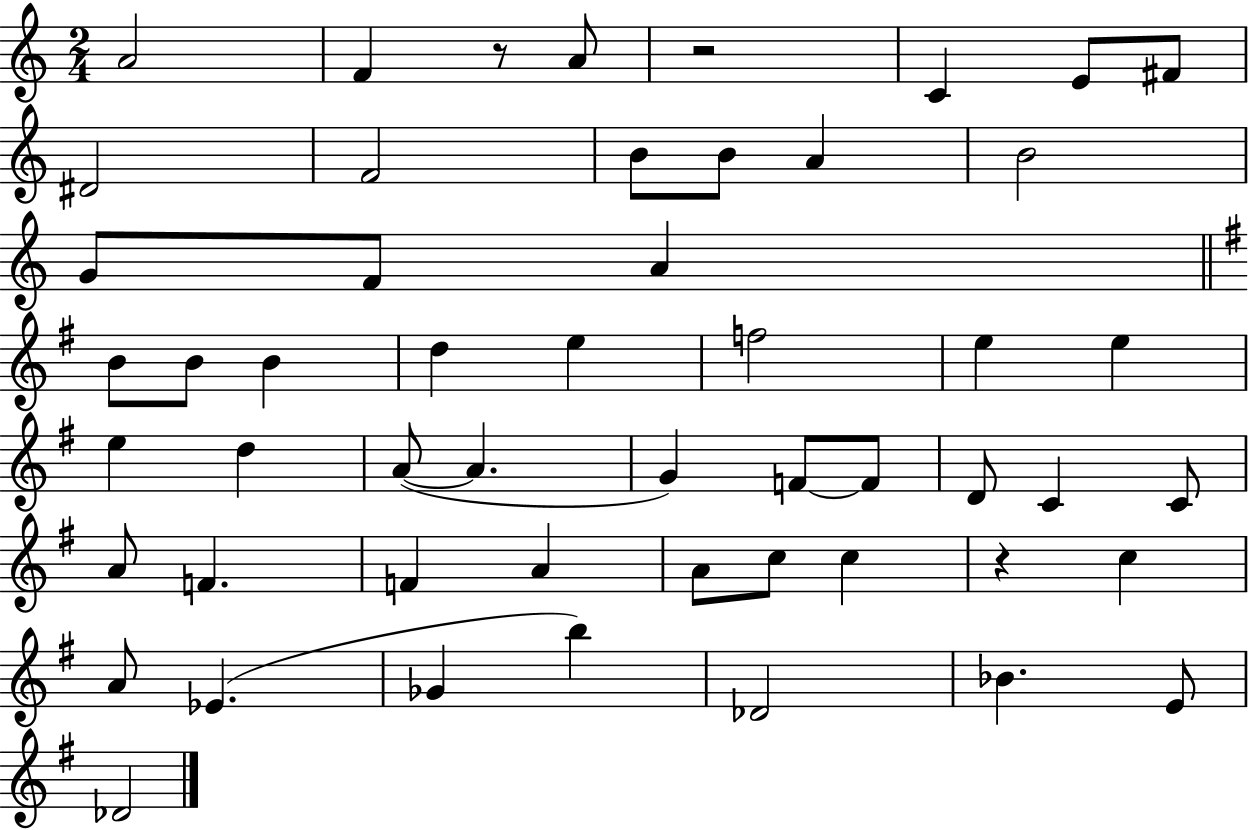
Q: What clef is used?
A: treble